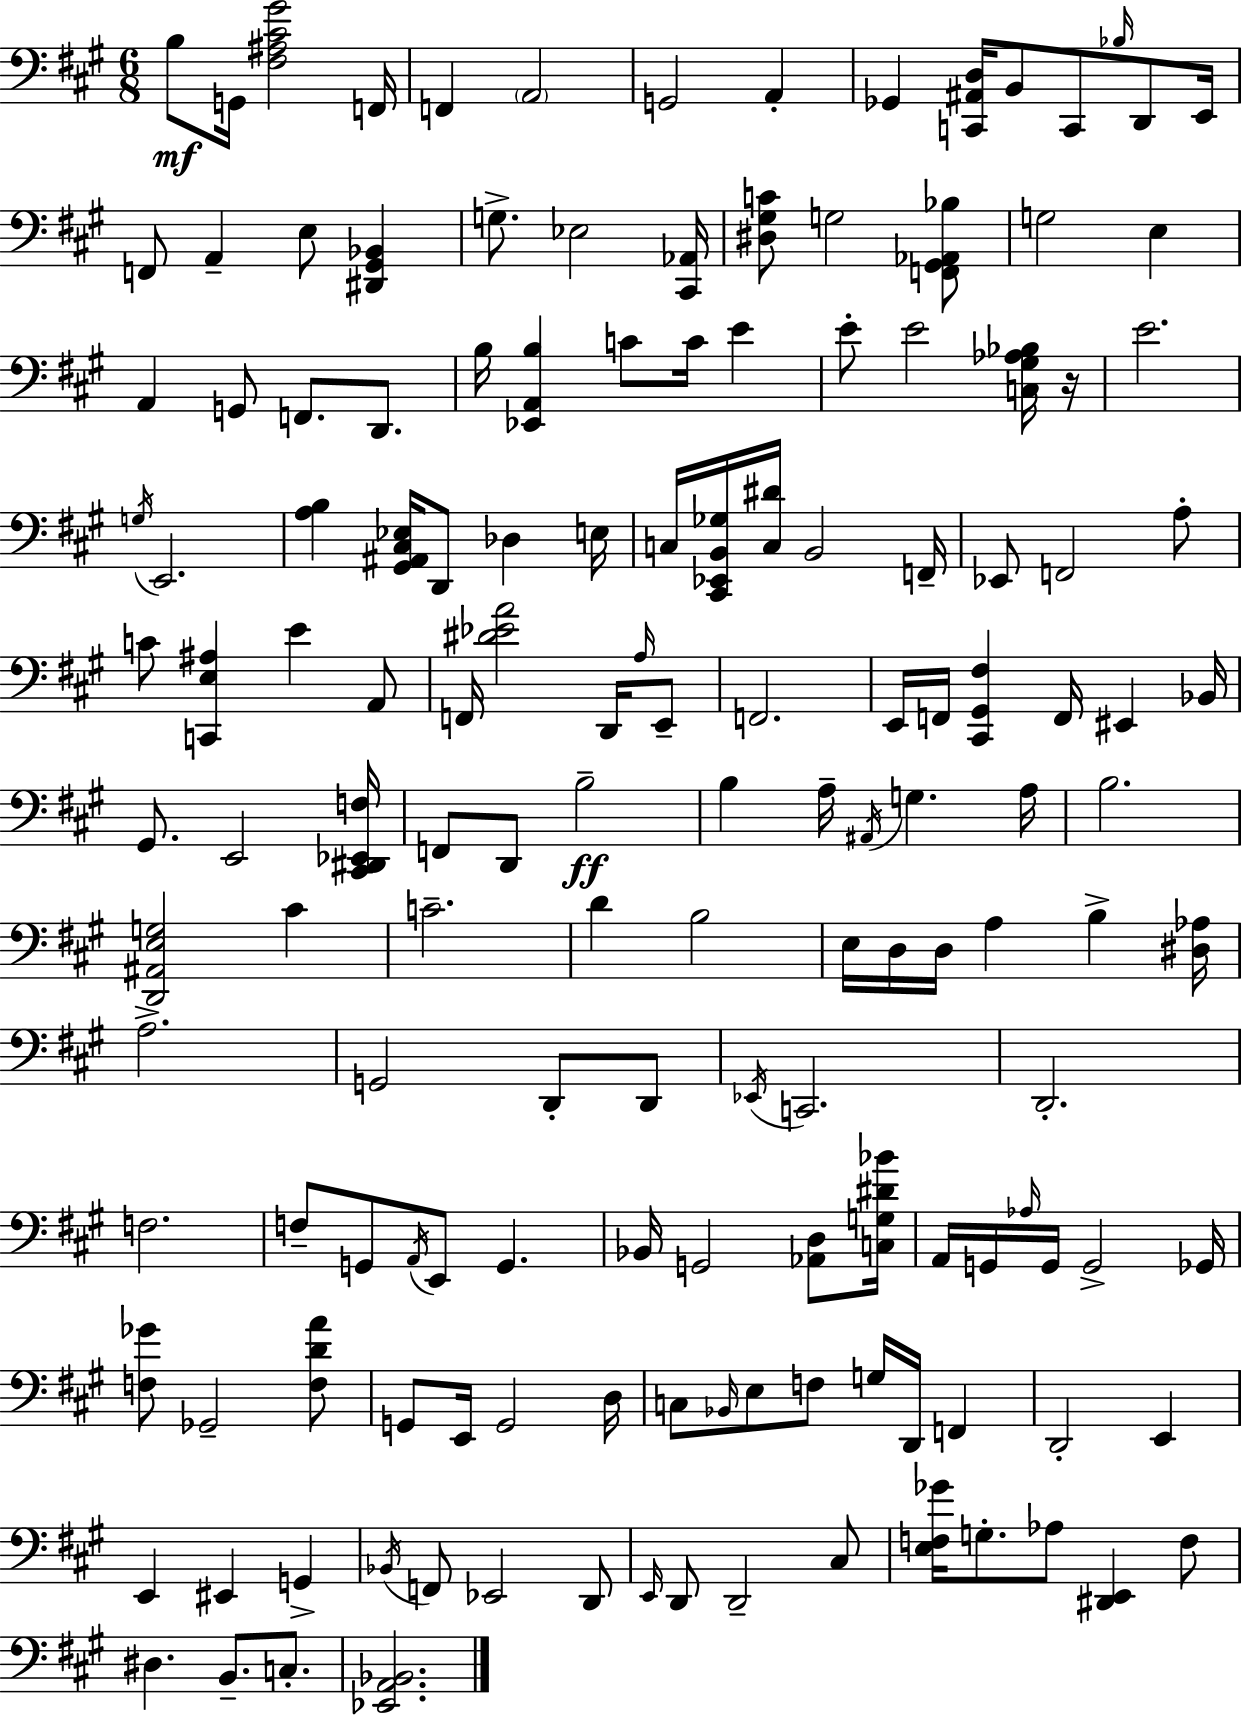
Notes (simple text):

B3/e G2/s [F#3,A#3,C#4,G#4]/h F2/s F2/q A2/h G2/h A2/q Gb2/q [C2,A#2,D3]/s B2/e C2/e {Bb3/s} D2/e E2/s F2/e A2/q E3/e [D#2,G#2,Bb2]/q G3/e. Eb3/h [C#2,Ab2]/s [D#3,G#3,C4]/e G3/h [F2,G#2,Ab2,Bb3]/e G3/h E3/q A2/q G2/e F2/e. D2/e. B3/s [Eb2,A2,B3]/q C4/e C4/s E4/q E4/e E4/h [C3,G#3,Ab3,Bb3]/s R/s E4/h. {G3/s} E2/h. [A3,B3]/q [G#2,A#2,C#3,Eb3]/s D2/e Db3/q E3/s C3/s [C#2,Eb2,B2,Gb3]/s [C3,D#4]/s B2/h F2/s Eb2/e F2/h A3/e C4/e [C2,E3,A#3]/q E4/q A2/e F2/s [D#4,Eb4,A4]/h D2/s {A3/s} E2/e F2/h. E2/s F2/s [C#2,G#2,F#3]/q F2/s E#2/q Bb2/s G#2/e. E2/h [C#2,D#2,Eb2,F3]/s F2/e D2/e B3/h B3/q A3/s {A#2/s} G3/q. A3/s B3/h. [D2,A#2,E3,G3]/h C#4/q C4/h. D4/q B3/h E3/s D3/s D3/s A3/q B3/q [D#3,Ab3]/s A3/h. G2/h D2/e D2/e {Eb2/s} C2/h. D2/h. F3/h. F3/e G2/e {A2/s} E2/e G2/q. Bb2/s G2/h [Ab2,D3]/e [C3,G3,D#4,Bb4]/s A2/s G2/s {Ab3/s} G2/s G2/h Gb2/s [F3,Gb4]/e Gb2/h [F3,D4,A4]/e G2/e E2/s G2/h D3/s C3/e {Bb2/s} E3/e F3/e G3/s D2/s F2/q D2/h E2/q E2/q E#2/q G2/q {Bb2/s} F2/e Eb2/h D2/e {E2/s} D2/e D2/h C#3/e [E3,F3,Gb4]/s G3/e. Ab3/e [D#2,E2]/q F3/e D#3/q. B2/e. C3/e. [Eb2,A2,Bb2]/h.